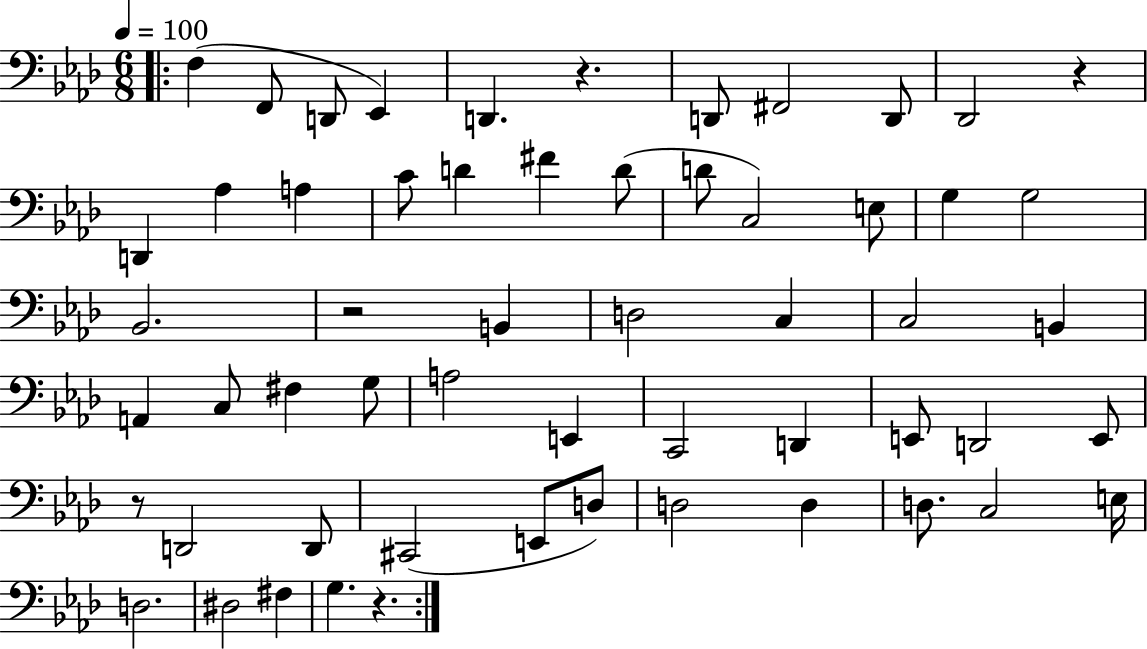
{
  \clef bass
  \numericTimeSignature
  \time 6/8
  \key aes \major
  \tempo 4 = 100
  \repeat volta 2 { \bar ".|:" f4( f,8 d,8 ees,4) | d,4. r4. | d,8 fis,2 d,8 | des,2 r4 | \break d,4 aes4 a4 | c'8 d'4 fis'4 d'8( | d'8 c2) e8 | g4 g2 | \break bes,2. | r2 b,4 | d2 c4 | c2 b,4 | \break a,4 c8 fis4 g8 | a2 e,4 | c,2 d,4 | e,8 d,2 e,8 | \break r8 d,2 d,8 | cis,2( e,8 d8) | d2 d4 | d8. c2 e16 | \break d2. | dis2 fis4 | g4. r4. | }
}